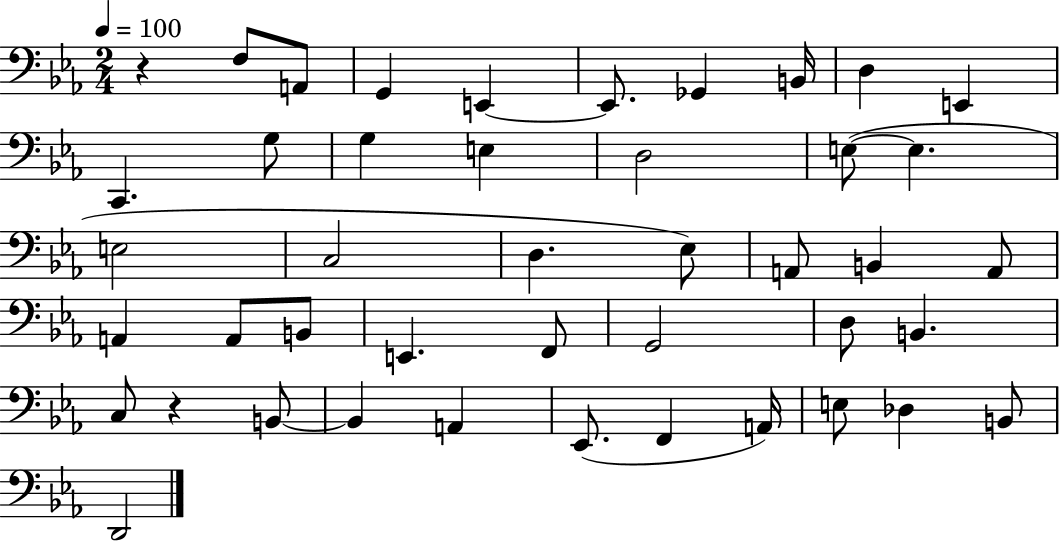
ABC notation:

X:1
T:
M:2/4
L:1/8
Q:1/4=100
K:Eb clef=bass
z2 F, =A,, | G,,2 =E,,2- | =E,,3/2 _G,,2 =B,,/2 | D,2 =E,,2 |
C,,3 G, | G,2 =E,2 | D,4 | (=E,- =E,3 |
=E,4 | C,4 | D,3 E,) | =A,, =B,,2 =A,, |
=A,,2 =A,, =B,, | =E,,3 F,, | G,,4 | D, =B,,3 |
C, z2 =B,,- | =B,,2 =A,,2 | (E,,3/2 F,,2 =A,,/2) | =E, _D,2 =B,, |
D,,4 |]